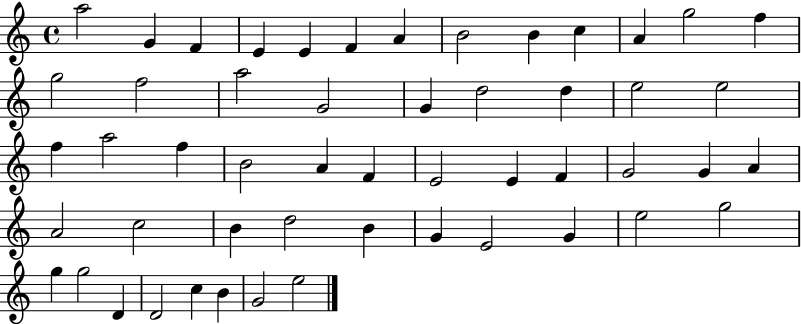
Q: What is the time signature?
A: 4/4